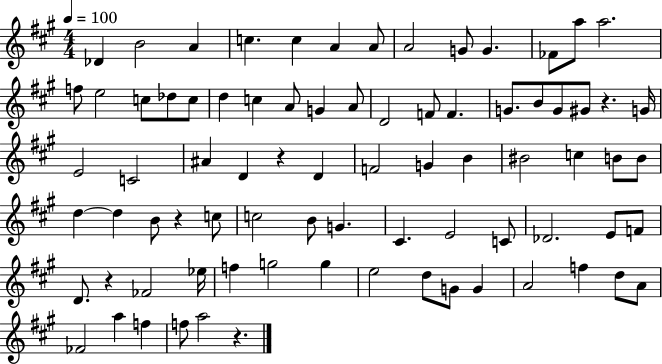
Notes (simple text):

Db4/q B4/h A4/q C5/q. C5/q A4/q A4/e A4/h G4/e G4/q. Fb4/e A5/e A5/h. F5/e E5/h C5/e Db5/e C5/e D5/q C5/q A4/e G4/q A4/e D4/h F4/e F4/q. G4/e. B4/e G4/e G#4/e R/q. G4/s E4/h C4/h A#4/q D4/q R/q D4/q F4/h G4/q B4/q B#4/h C5/q B4/e B4/e D5/q D5/q B4/e R/q C5/e C5/h B4/e G4/q. C#4/q. E4/h C4/e Db4/h. E4/e F4/e D4/e. R/q Fb4/h Eb5/s F5/q G5/h G5/q E5/h D5/e G4/e G4/q A4/h F5/q D5/e A4/e Fb4/h A5/q F5/q F5/e A5/h R/q.